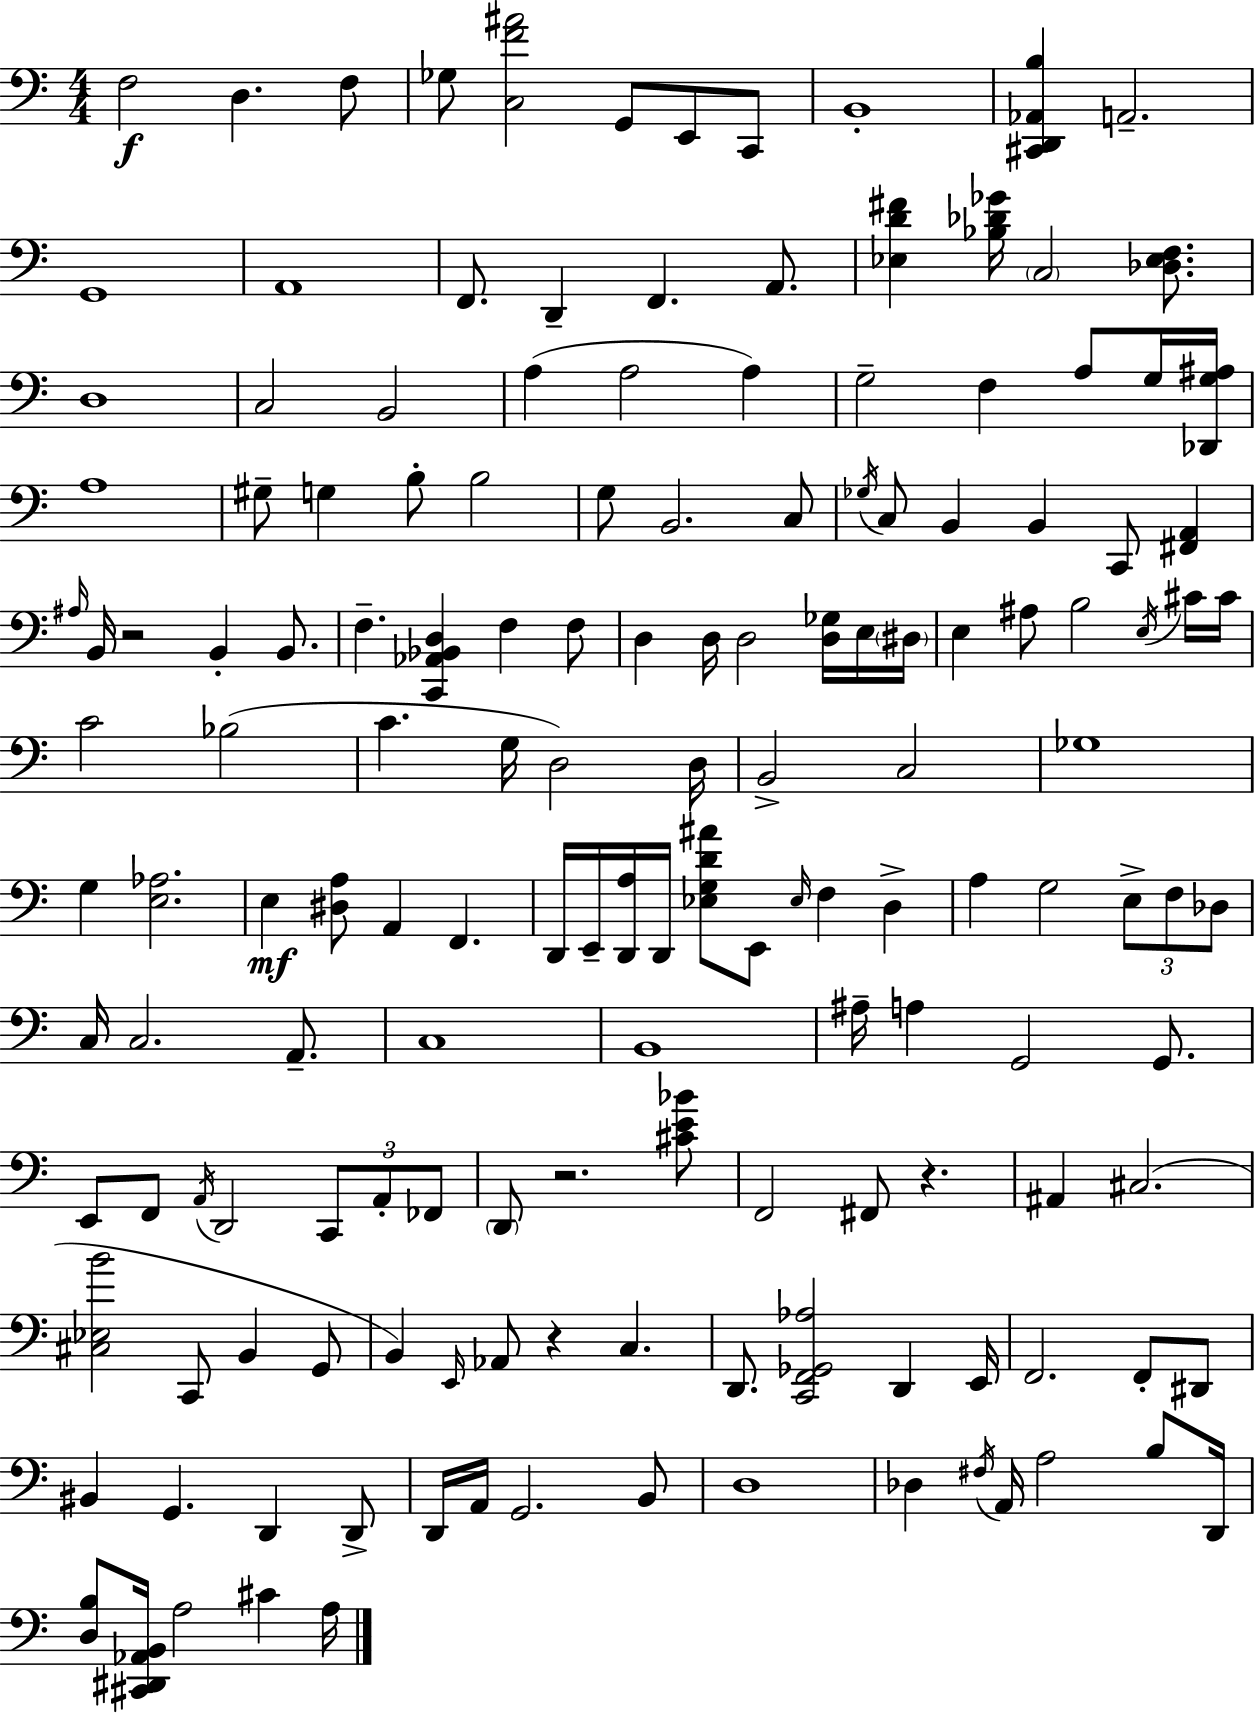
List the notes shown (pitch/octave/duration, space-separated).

F3/h D3/q. F3/e Gb3/e [C3,F4,A#4]/h G2/e E2/e C2/e B2/w [C#2,D2,Ab2,B3]/q A2/h. G2/w A2/w F2/e. D2/q F2/q. A2/e. [Eb3,D4,F#4]/q [Bb3,Db4,Gb4]/s C3/h [Db3,Eb3,F3]/e. D3/w C3/h B2/h A3/q A3/h A3/q G3/h F3/q A3/e G3/s [Db2,G3,A#3]/s A3/w G#3/e G3/q B3/e B3/h G3/e B2/h. C3/e {Gb3/s} C3/e B2/q B2/q C2/e [F#2,A2]/q {A#3/s} B2/s R/h B2/q B2/e. F3/q. [C2,Ab2,Bb2,D3]/q F3/q F3/e D3/q D3/s D3/h [D3,Gb3]/s E3/s D#3/s E3/q A#3/e B3/h {E3/s} C#4/s C#4/s C4/h Bb3/h C4/q. G3/s D3/h D3/s B2/h C3/h Gb3/w G3/q [E3,Ab3]/h. E3/q [D#3,A3]/e A2/q F2/q. D2/s E2/s [D2,A3]/s D2/s [Eb3,G3,D4,A#4]/e E2/e {Eb3/s} F3/q D3/q A3/q G3/h 3(E3/e F3/e Db3/e) C3/s C3/h. A2/e. C3/w B2/w A#3/s A3/q G2/h G2/e. E2/e F2/e {A2/s} D2/h 3(C2/e A2/e Fb2/e) D2/e R/h. [C#4,E4,Bb4]/e F2/h F#2/e R/q. A#2/q C#3/h. [C#3,Eb3,B4]/h C2/e B2/q G2/e B2/q {E2/s} Ab2/e R/q C3/q. D2/e. [C2,F2,Gb2,Ab3]/h D2/q E2/s F2/h. F2/e D#2/e B#2/q G2/q. D2/q D2/e D2/s A2/s G2/h. B2/e D3/w Db3/q {F#3/s} A2/s A3/h B3/e D2/s [D3,B3]/e [C#2,D#2,Ab2,B2]/s A3/h C#4/q A3/s